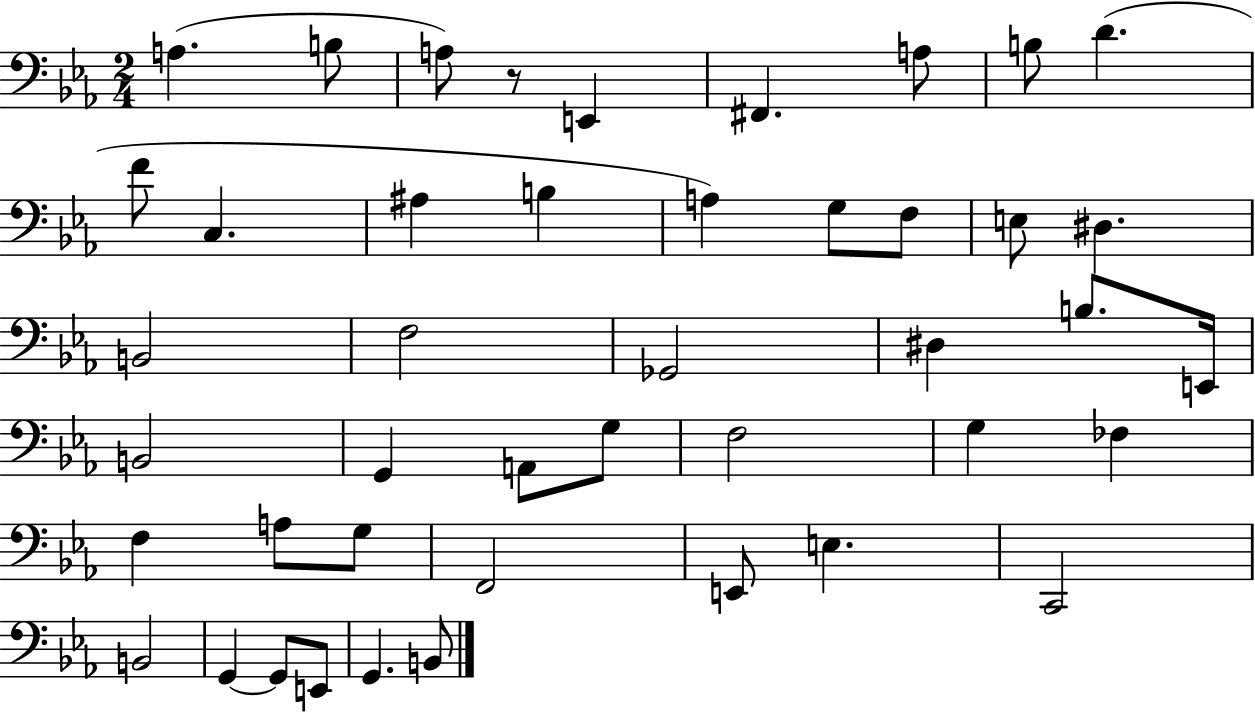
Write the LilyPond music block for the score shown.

{
  \clef bass
  \numericTimeSignature
  \time 2/4
  \key ees \major
  a4.( b8 | a8) r8 e,4 | fis,4. a8 | b8 d'4.( | \break f'8 c4. | ais4 b4 | a4) g8 f8 | e8 dis4. | \break b,2 | f2 | ges,2 | dis4 b8. e,16 | \break b,2 | g,4 a,8 g8 | f2 | g4 fes4 | \break f4 a8 g8 | f,2 | e,8 e4. | c,2 | \break b,2 | g,4~ g,8 e,8 | g,4. b,8 | \bar "|."
}